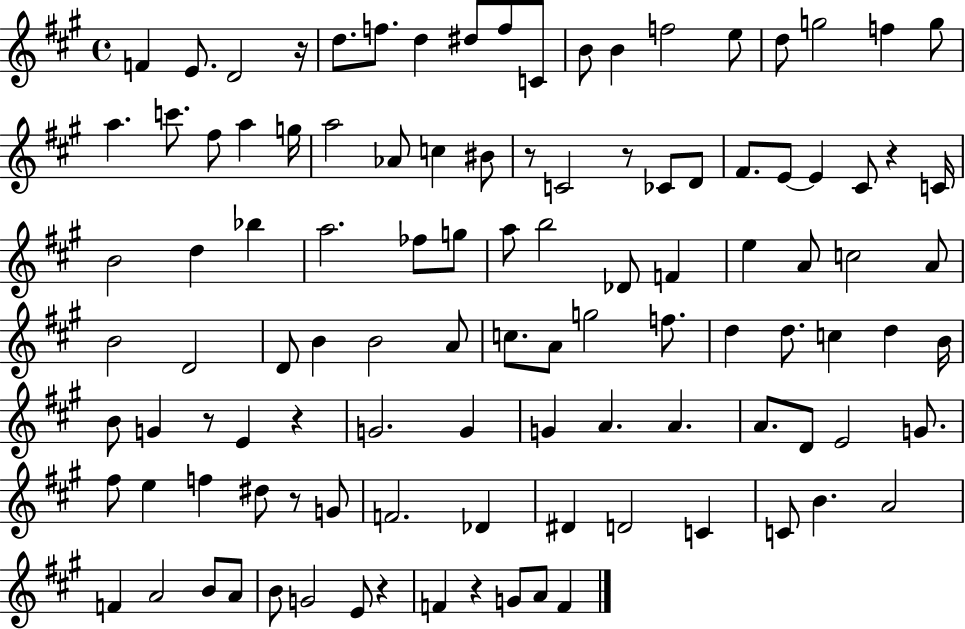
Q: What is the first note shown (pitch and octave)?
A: F4